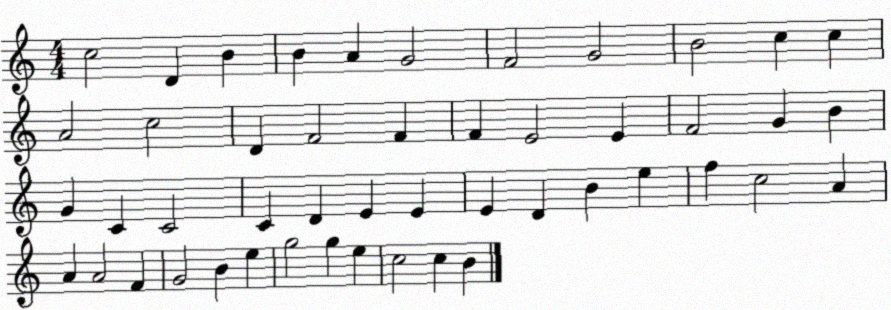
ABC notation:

X:1
T:
M:4/4
L:1/8
K:C
c4 D2 B2 | B2 A2 G4 | F4 G4 | B4 c2 c2 |
A4 c4 | D2 F4 F2 | F2 E4 E2 | F4 G2 B2 |
G2 C2 C4 | C2 D2 E2 E2 | E2 D2 B2 e2 | f2 c4 A2 |
A2 A4 F2 | G4 B2 e2 | g4 g2 e2 | c4 c2 B2 |]